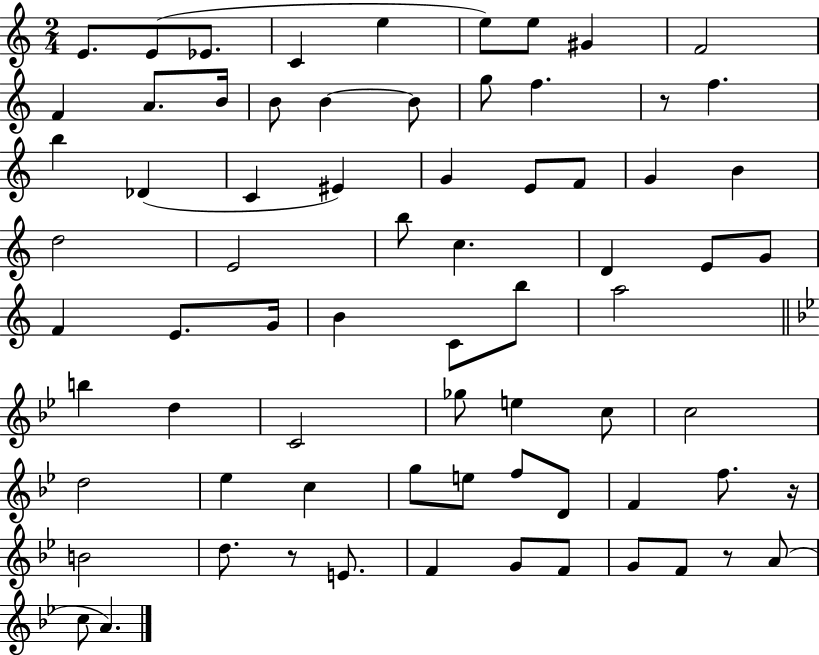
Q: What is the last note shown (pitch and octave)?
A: A4